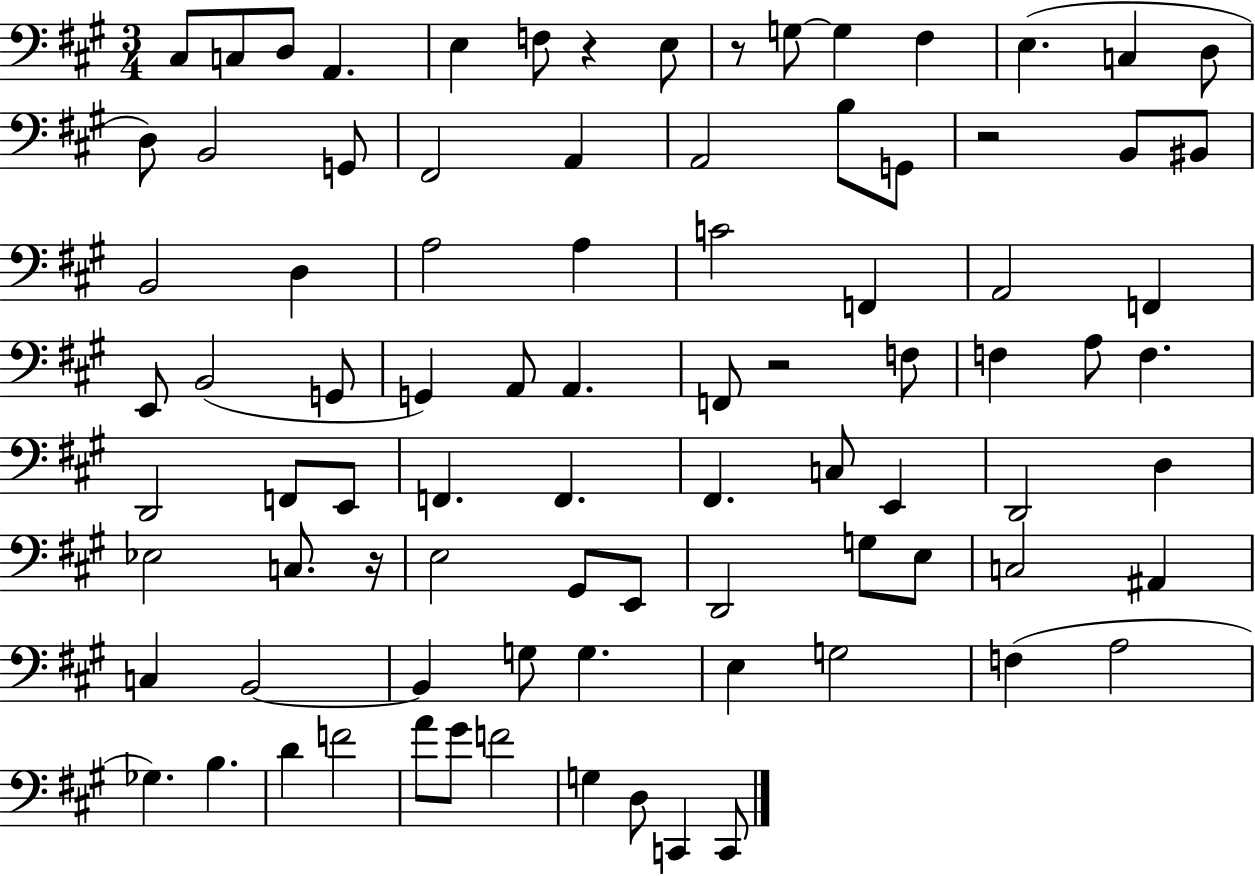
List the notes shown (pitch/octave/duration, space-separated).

C#3/e C3/e D3/e A2/q. E3/q F3/e R/q E3/e R/e G3/e G3/q F#3/q E3/q. C3/q D3/e D3/e B2/h G2/e F#2/h A2/q A2/h B3/e G2/e R/h B2/e B#2/e B2/h D3/q A3/h A3/q C4/h F2/q A2/h F2/q E2/e B2/h G2/e G2/q A2/e A2/q. F2/e R/h F3/e F3/q A3/e F3/q. D2/h F2/e E2/e F2/q. F2/q. F#2/q. C3/e E2/q D2/h D3/q Eb3/h C3/e. R/s E3/h G#2/e E2/e D2/h G3/e E3/e C3/h A#2/q C3/q B2/h B2/q G3/e G3/q. E3/q G3/h F3/q A3/h Gb3/q. B3/q. D4/q F4/h A4/e G#4/e F4/h G3/q D3/e C2/q C2/e